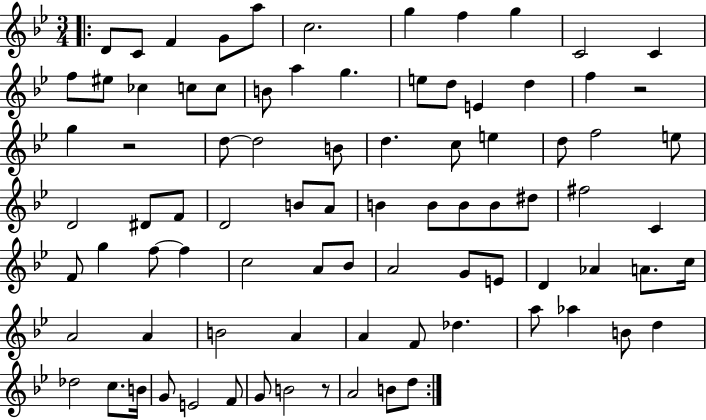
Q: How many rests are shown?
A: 3